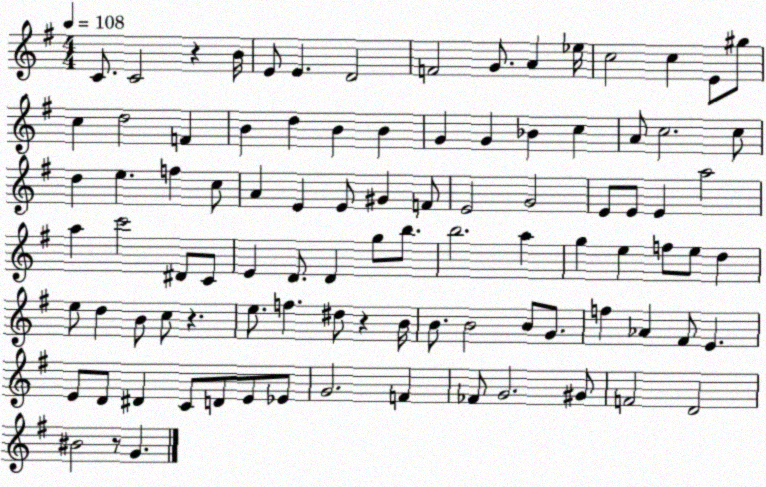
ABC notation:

X:1
T:
M:4/4
L:1/8
Q:1/4=108
K:G
C3/2 C4 z2 B/2 | E E3 D4 | =F4 G3/2 A2 _e/2 | c4 c2 E ^g |
c2 d4 =F2 | B2 d2 B2 B2 | G2 G2 _B2 c2 | A c6 c |
d2 e3 =f2 c | A2 E2 E ^G2 =F | E4 G4 | E E E2 a4 |
a2 c'4 ^D C | E2 D3/2 D2 g b3/2 | b6 a2 | g2 e2 =f e d2 |
e d2 B c z3 | e3/2 =f3 ^d z2 B/2 | B3/2 B4 B G3/2 | =f2 _A2 ^F E3 |
E D ^D2 C =D E _E | G6 =F2 | _F G6 ^G | =F4 D4 |
^B4 z G3 |]